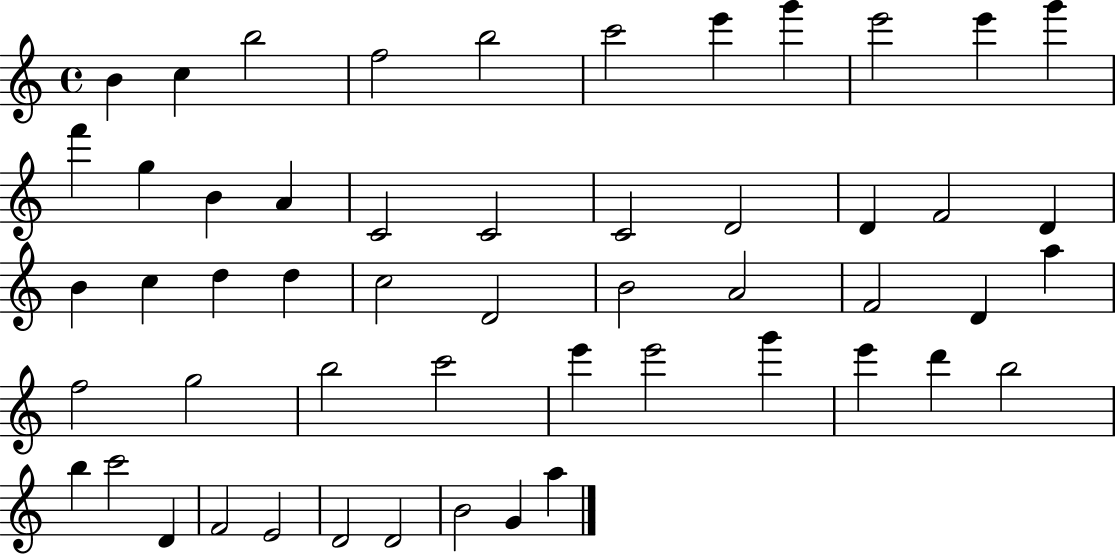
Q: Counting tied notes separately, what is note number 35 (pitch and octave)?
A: G5